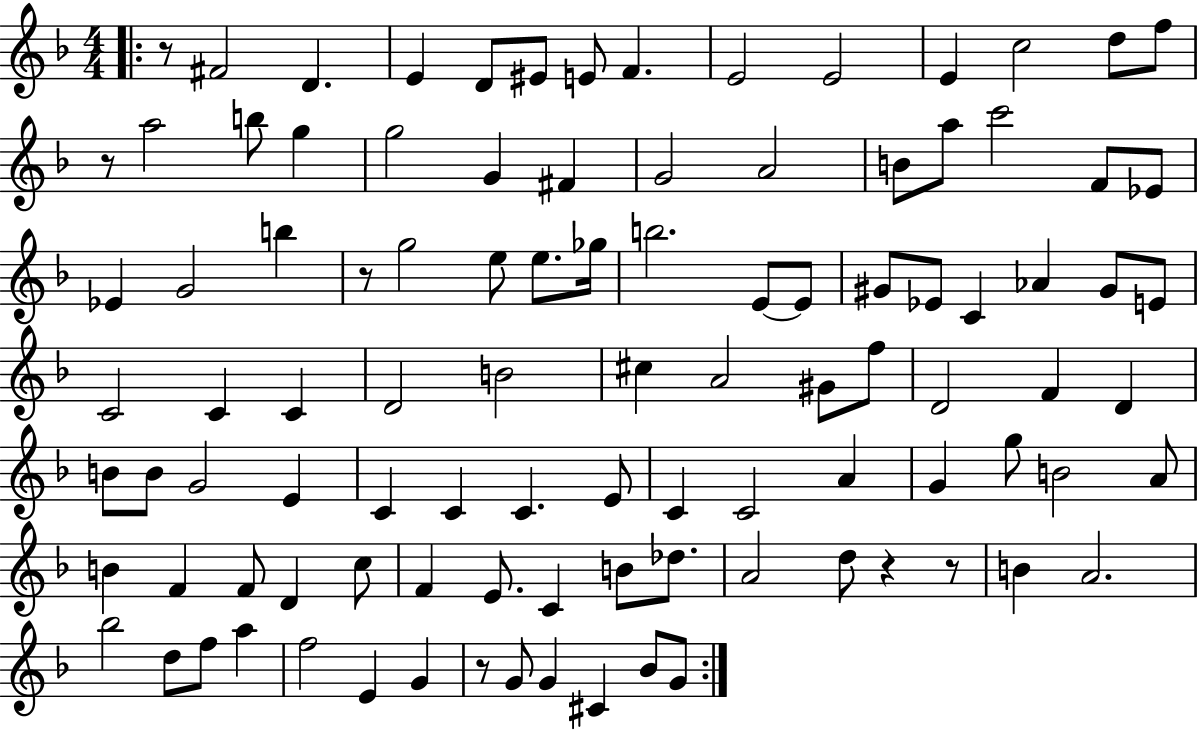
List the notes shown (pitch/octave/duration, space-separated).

R/e F#4/h D4/q. E4/q D4/e E#4/e E4/e F4/q. E4/h E4/h E4/q C5/h D5/e F5/e R/e A5/h B5/e G5/q G5/h G4/q F#4/q G4/h A4/h B4/e A5/e C6/h F4/e Eb4/e Eb4/q G4/h B5/q R/e G5/h E5/e E5/e. Gb5/s B5/h. E4/e E4/e G#4/e Eb4/e C4/q Ab4/q G#4/e E4/e C4/h C4/q C4/q D4/h B4/h C#5/q A4/h G#4/e F5/e D4/h F4/q D4/q B4/e B4/e G4/h E4/q C4/q C4/q C4/q. E4/e C4/q C4/h A4/q G4/q G5/e B4/h A4/e B4/q F4/q F4/e D4/q C5/e F4/q E4/e. C4/q B4/e Db5/e. A4/h D5/e R/q R/e B4/q A4/h. Bb5/h D5/e F5/e A5/q F5/h E4/q G4/q R/e G4/e G4/q C#4/q Bb4/e G4/e